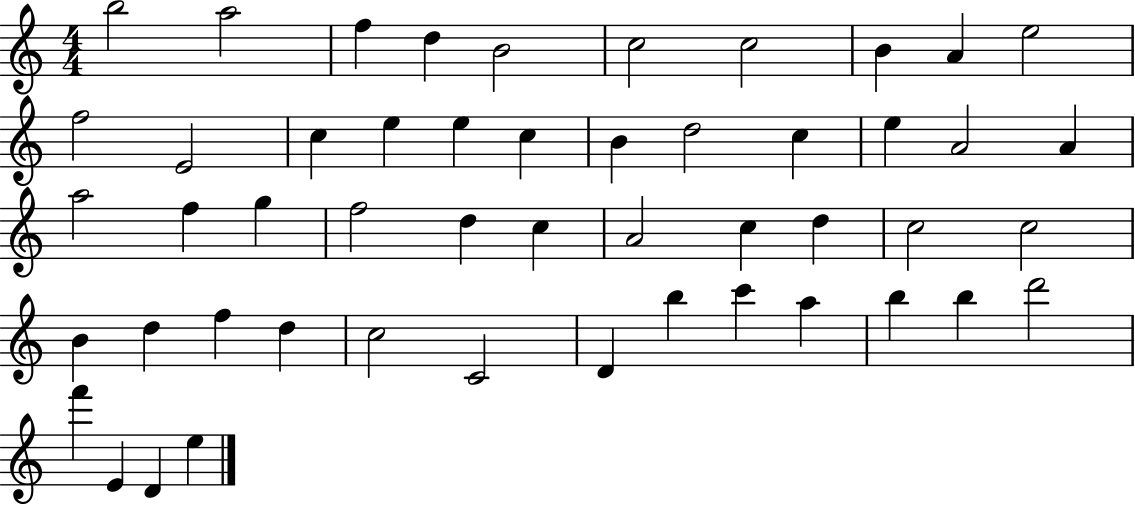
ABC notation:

X:1
T:
M:4/4
L:1/8
K:C
b4 a4 | f2 d2 B4 | c4 c4 | B2 A2 e4 |
f4 E4 | c2 e2 e2 c2 | B2 d4 c2 | e2 A4 A2 |
a4 f2 g2 | f4 d2 c2 | A4 c2 d2 | c4 c4 |
B2 d2 f2 d2 | c4 C4 | D2 b2 c'2 a2 | b2 b2 d'4 |
f'2 E2 D2 e2 |]